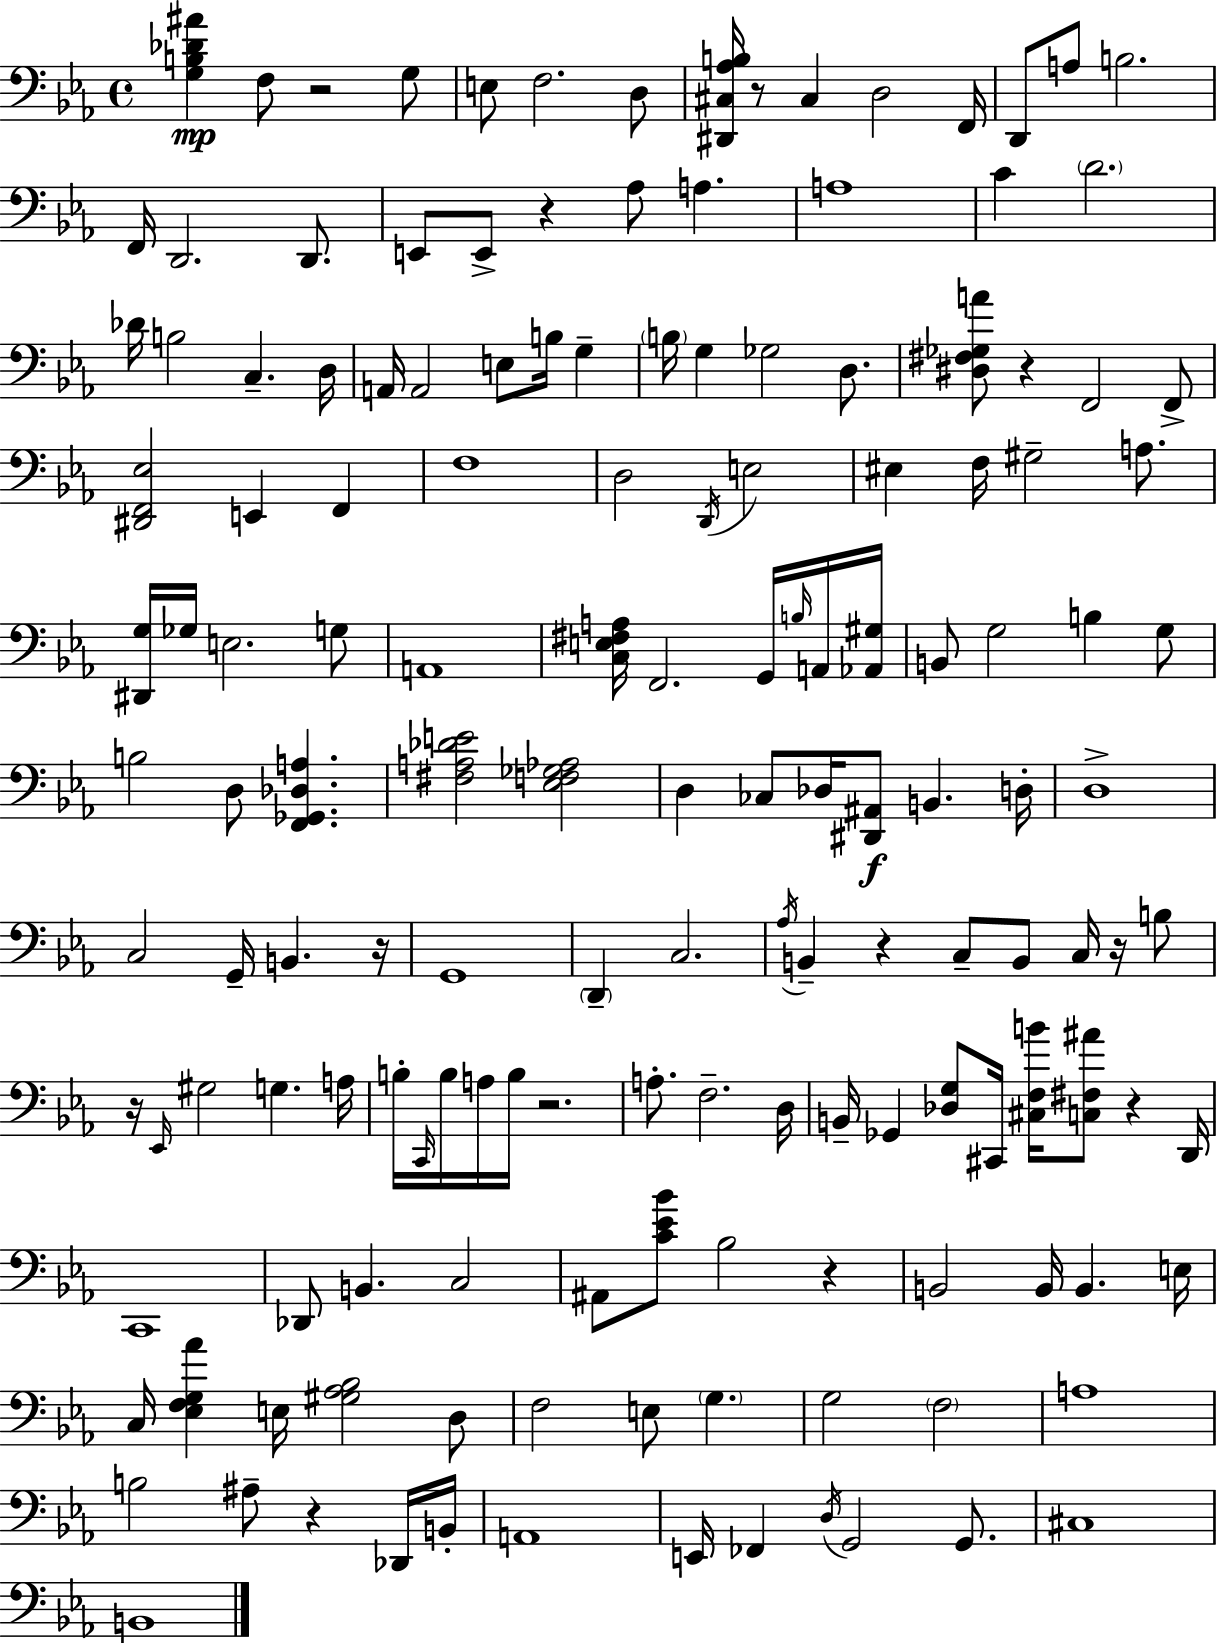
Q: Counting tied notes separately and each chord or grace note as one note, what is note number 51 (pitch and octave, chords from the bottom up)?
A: [D#2,G3]